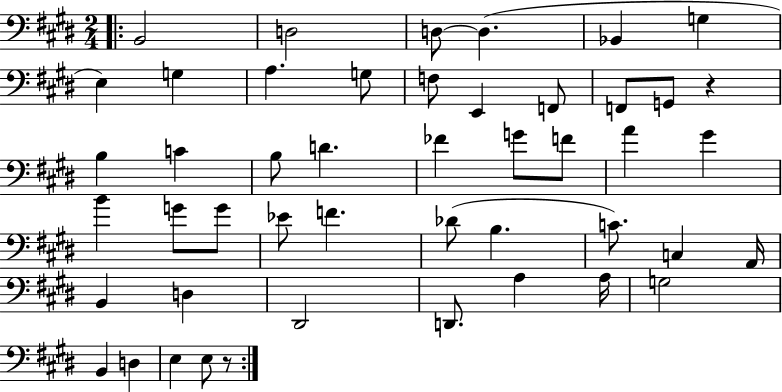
X:1
T:
M:2/4
L:1/8
K:E clef=bass
|: B,,4 | =D,4 | =D,- (=D,3 | _B,,2 =G,2 |
E,2) =G,2 | A,3 =G, | =F, E,,2 =F,, | =F,, =G,, z2 |
B,2 =C2 | B, =D3 | _F2 =G =F | A2 G2 |
B2 =G =G | _E =F3 | (_D B,3 | =C3/2) =C,2 A,,/2 |
B,,2 =D,2 | D,,4 | =D,,3/2 A,2 A,/2 | =G,4 |
B,,2 =D,2 | E,2 E, z :|